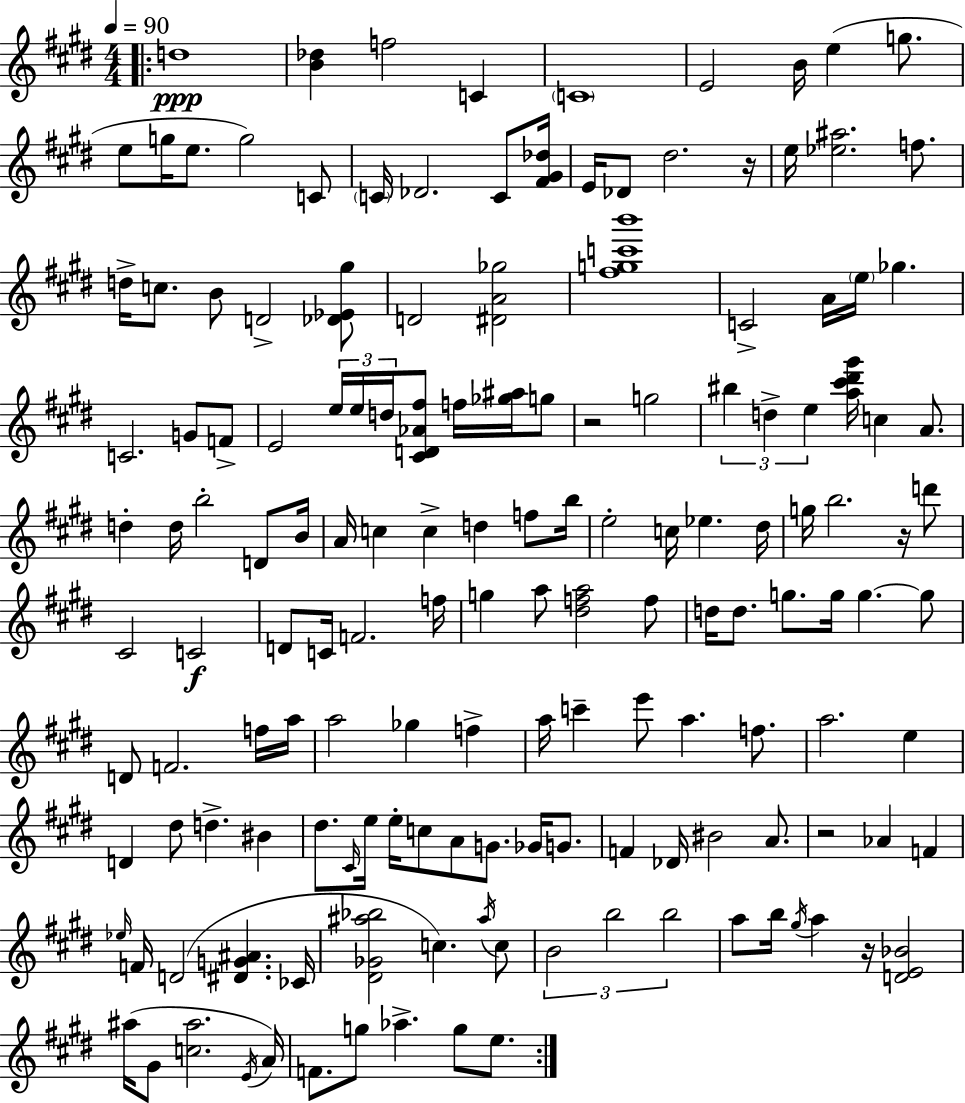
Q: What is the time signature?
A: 4/4